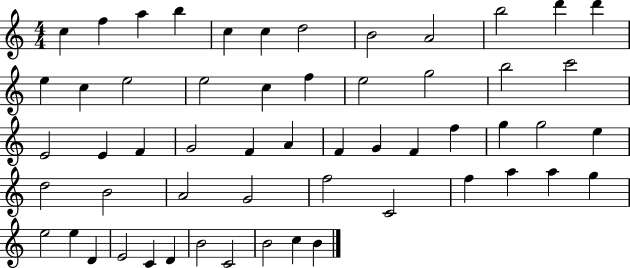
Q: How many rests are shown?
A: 0